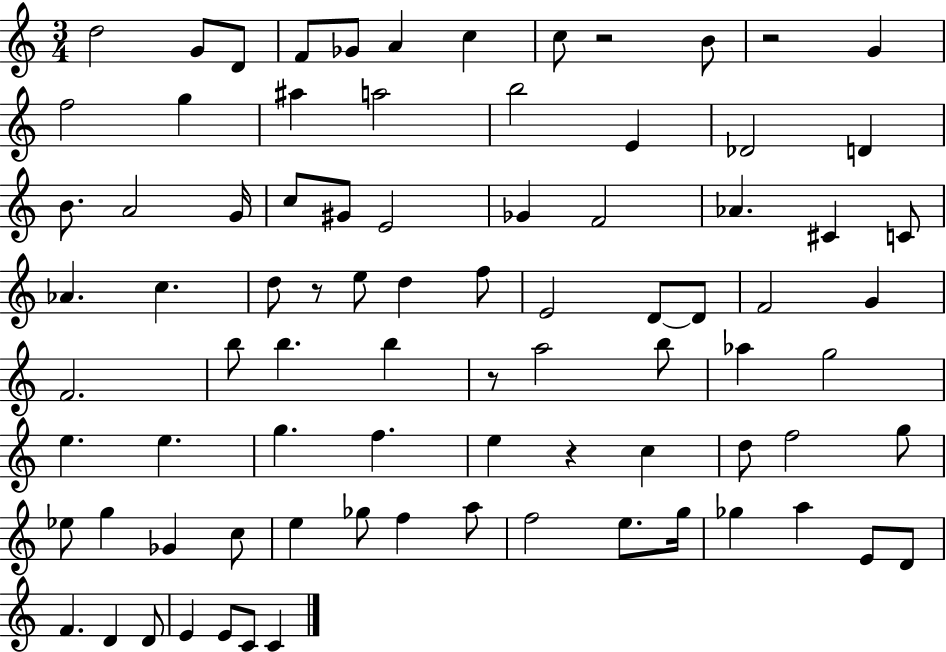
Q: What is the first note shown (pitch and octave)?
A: D5